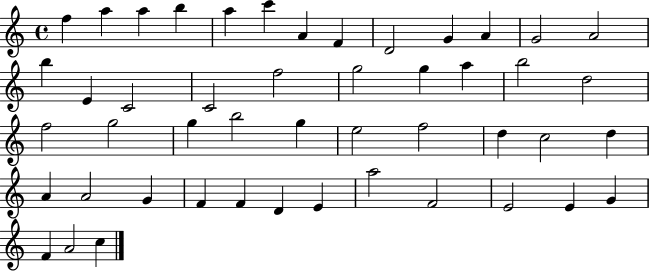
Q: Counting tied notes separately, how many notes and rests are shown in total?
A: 48